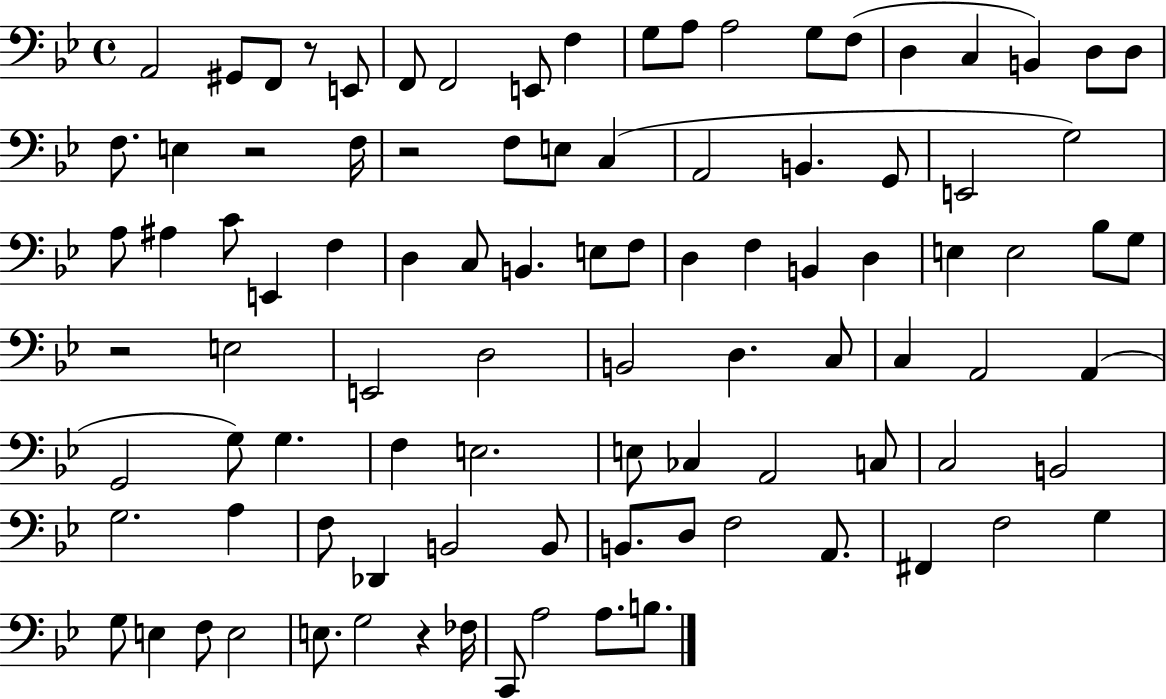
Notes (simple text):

A2/h G#2/e F2/e R/e E2/e F2/e F2/h E2/e F3/q G3/e A3/e A3/h G3/e F3/e D3/q C3/q B2/q D3/e D3/e F3/e. E3/q R/h F3/s R/h F3/e E3/e C3/q A2/h B2/q. G2/e E2/h G3/h A3/e A#3/q C4/e E2/q F3/q D3/q C3/e B2/q. E3/e F3/e D3/q F3/q B2/q D3/q E3/q E3/h Bb3/e G3/e R/h E3/h E2/h D3/h B2/h D3/q. C3/e C3/q A2/h A2/q G2/h G3/e G3/q. F3/q E3/h. E3/e Cb3/q A2/h C3/e C3/h B2/h G3/h. A3/q F3/e Db2/q B2/h B2/e B2/e. D3/e F3/h A2/e. F#2/q F3/h G3/q G3/e E3/q F3/e E3/h E3/e. G3/h R/q Fb3/s C2/e A3/h A3/e. B3/e.